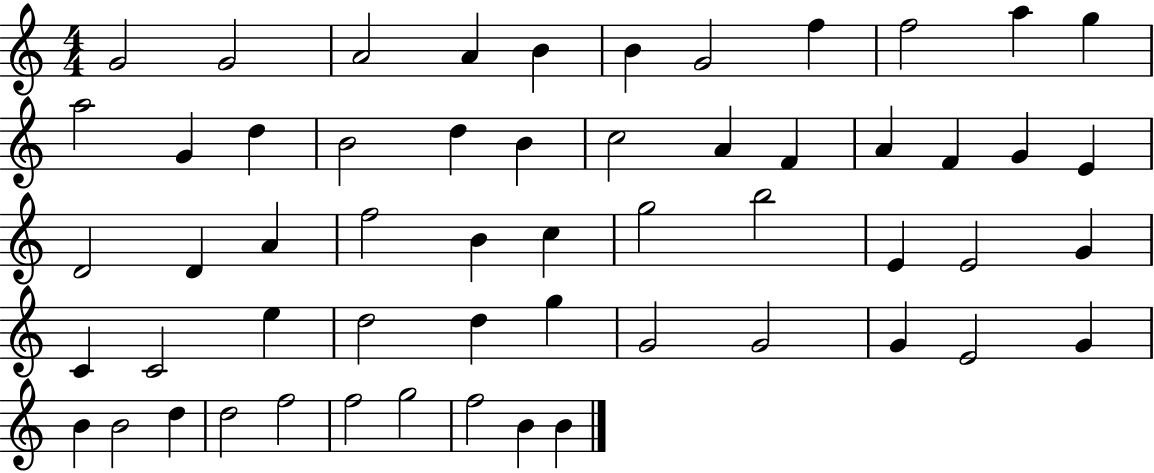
G4/h G4/h A4/h A4/q B4/q B4/q G4/h F5/q F5/h A5/q G5/q A5/h G4/q D5/q B4/h D5/q B4/q C5/h A4/q F4/q A4/q F4/q G4/q E4/q D4/h D4/q A4/q F5/h B4/q C5/q G5/h B5/h E4/q E4/h G4/q C4/q C4/h E5/q D5/h D5/q G5/q G4/h G4/h G4/q E4/h G4/q B4/q B4/h D5/q D5/h F5/h F5/h G5/h F5/h B4/q B4/q